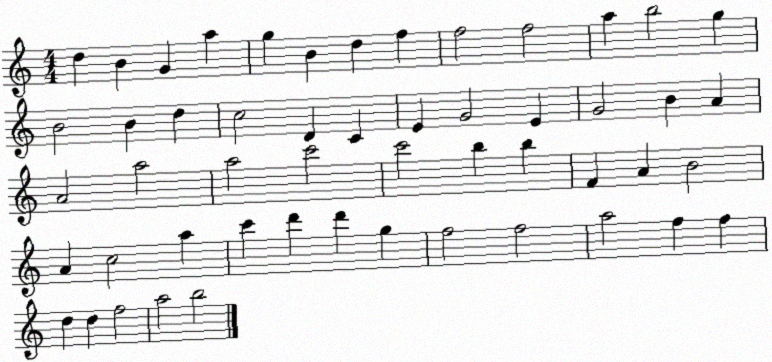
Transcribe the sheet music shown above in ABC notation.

X:1
T:
M:4/4
L:1/8
K:C
d2 B2 G2 a2 | g2 B2 d2 f2 | f4 f4 | a2 b4 g2 |
B4 B2 d2 | c4 D2 C2 | E2 G4 E2 | G4 B2 A2 |
A4 a4 | a4 c'4 | c'4 b2 b2 | F2 A2 B4 |
A2 c4 a2 | c'2 d'2 d'2 g2 | f4 f4 | a4 f2 f2 |
d2 d2 f4 | a4 b4 |]